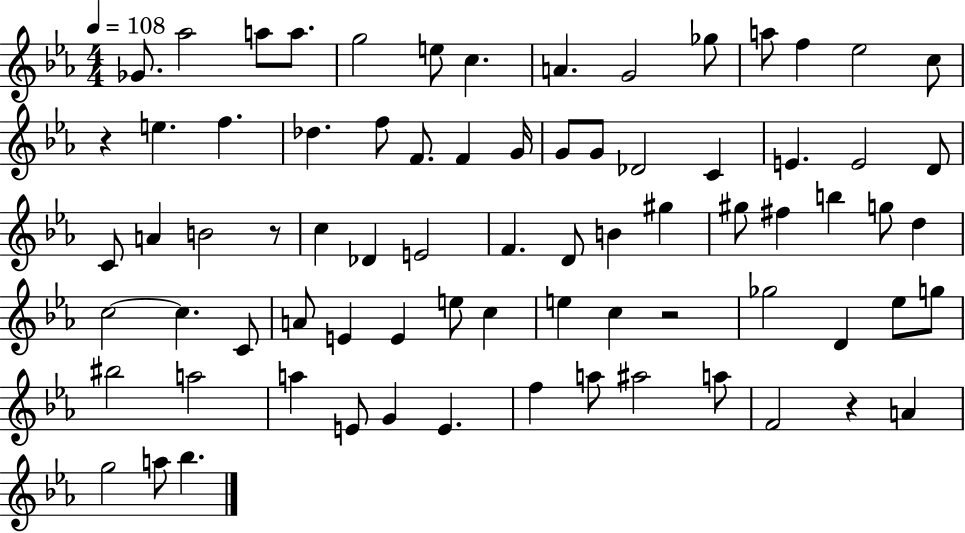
Gb4/e. Ab5/h A5/e A5/e. G5/h E5/e C5/q. A4/q. G4/h Gb5/e A5/e F5/q Eb5/h C5/e R/q E5/q. F5/q. Db5/q. F5/e F4/e. F4/q G4/s G4/e G4/e Db4/h C4/q E4/q. E4/h D4/e C4/e A4/q B4/h R/e C5/q Db4/q E4/h F4/q. D4/e B4/q G#5/q G#5/e F#5/q B5/q G5/e D5/q C5/h C5/q. C4/e A4/e E4/q E4/q E5/e C5/q E5/q C5/q R/h Gb5/h D4/q Eb5/e G5/e B#5/h A5/h A5/q E4/e G4/q E4/q. F5/q A5/e A#5/h A5/e F4/h R/q A4/q G5/h A5/e Bb5/q.